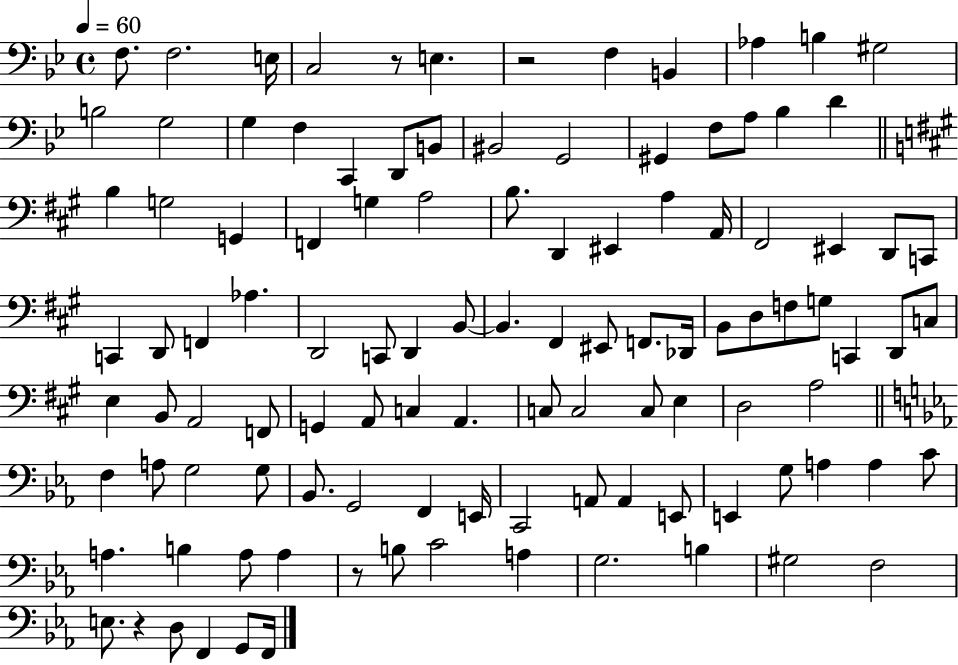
X:1
T:
M:C
L:1/8
Q:1/4=60
K:Bb clef=bass
F,3/2 F,6 =E,/2 | C,4 z =E,3 | z4 F,2 =B,,2 | _A,2 =B,2 ^G,4 |
=B,4 G,4 | G,2 F,2 C,,2 D,, =B,, | ^B,,4 G,,4 | ^G,,2 F, A, B,2 D2 ||
K:A clef=bass
B,2 =G,4 =G,,2 | =F,,2 =G,2 A,4 | B,3/2 D,,2 ^E,,2 A,2 A,,/2 | F,,4 ^E,,2 D,, =C,, |
=C,,2 D,, =F,,2 _A,3 | D,,4 =C,, D,,2 B,,- | B,,3 F,,2 ^E,, =F,,3/2 _D,,/2 | B,, D, =F, =G, =C,,2 D,, =C, |
E,2 B,, A,,4 =F,, | =G,,2 A,, =C,2 A,,3 | =C, =C,4 =C, E,2 | D,4 A,4 ||
K:Cm clef=bass
F,2 =A, G,4 G, | B,,3/2 G,,4 F,,2 =E,,/2 | C,,4 =A,, =A,,2 =E,, | =E,,2 G, =A,2 =A,2 C |
=A,3 =B,2 =A, =A,2 | z =B, C4 =A,2 | G,6 =B,2 | ^G,4 F,4 |
=E,3/2 z2 D, F,,2 G,, F,,/2 |]